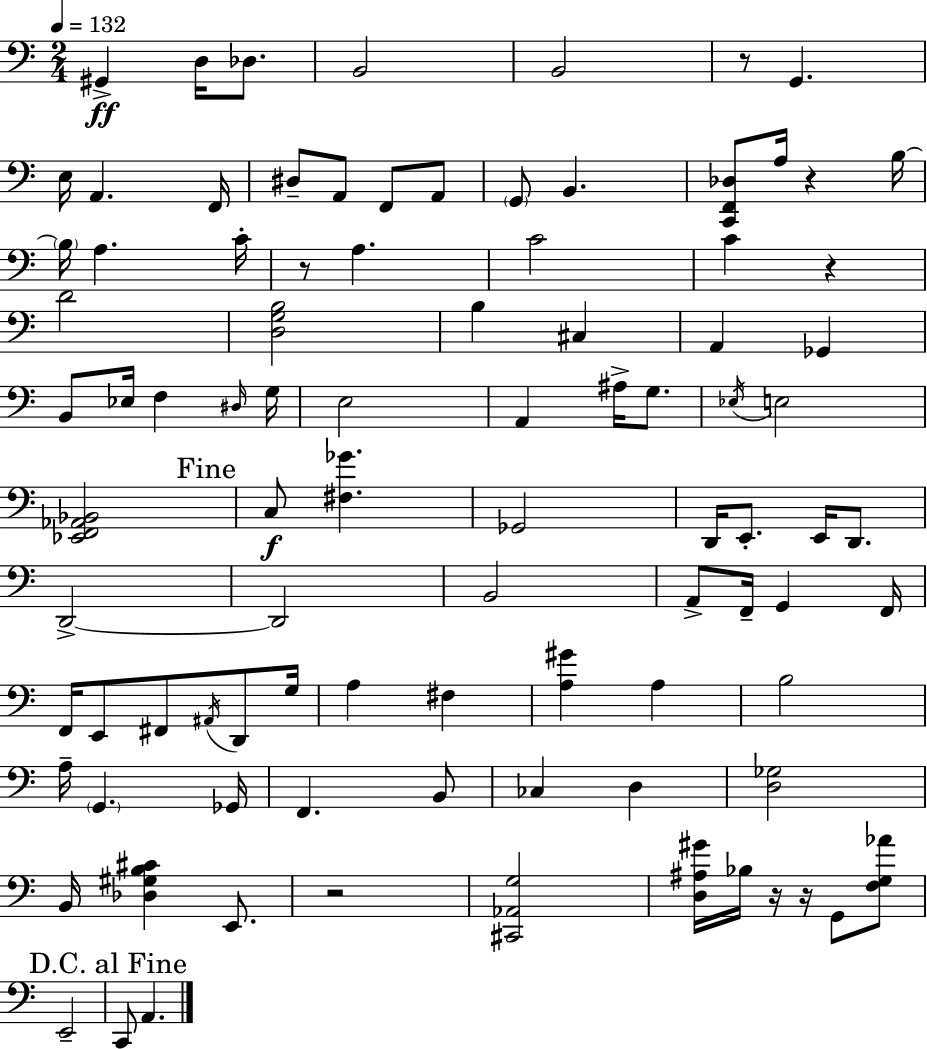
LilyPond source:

{
  \clef bass
  \numericTimeSignature
  \time 2/4
  \key a \minor
  \tempo 4 = 132
  gis,4->\ff d16 des8. | b,2 | b,2 | r8 g,4. | \break e16 a,4. f,16 | dis8-- a,8 f,8 a,8 | \parenthesize g,8 b,4. | <c, f, des>8 a16 r4 b16~ | \break \parenthesize b16 a4. c'16-. | r8 a4. | c'2 | c'4 r4 | \break d'2 | <d g b>2 | b4 cis4 | a,4 ges,4 | \break b,8 ees16 f4 \grace { dis16 } g16 | e2 | a,4 ais16-> g8. | \acciaccatura { ees16 } e2 | \break <ees, f, aes, bes,>2 | \once \override Score.RehearsalMark.break-visibility = #begin-of-line-invisible \once \override Score.RehearsalMark.self-alignment-X = #RIGHT \mark "Fine" c8\f <fis ges'>4. | ges,2 | d,16 e,8.-. e,16 d,8. | \break d,2->~ | d,2 | b,2 | a,8-> f,16-- g,4 f,16 | \break f,16 e,8 fis,8 \acciaccatura { ais,16 } d,8 g16 | a4 fis4 | <a gis'>4 a4 | b2 | \break a16-- \parenthesize g,4. ges,16 | f,4. b,8 | ces4 d4 | <d ges>2 | \break b,16 <des gis b cis'>4 e,8. | r2 | <cis, aes, g>2 | <d ais gis'>16 bes16 r16 r16 g,8 <f g aes'>8 | \break e,2-- | c,8 a,4. | \once \override Score.RehearsalMark.break-visibility = #begin-of-line-invisible \once \override Score.RehearsalMark.self-alignment-X = #RIGHT \mark "D.C. al Fine" \bar "|."
}